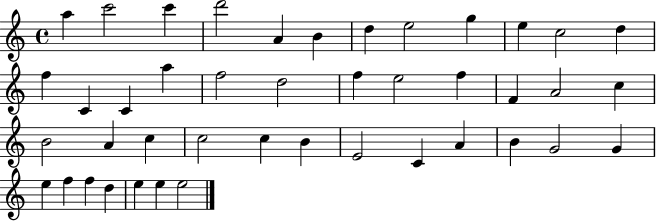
{
  \clef treble
  \time 4/4
  \defaultTimeSignature
  \key c \major
  a''4 c'''2 c'''4 | d'''2 a'4 b'4 | d''4 e''2 g''4 | e''4 c''2 d''4 | \break f''4 c'4 c'4 a''4 | f''2 d''2 | f''4 e''2 f''4 | f'4 a'2 c''4 | \break b'2 a'4 c''4 | c''2 c''4 b'4 | e'2 c'4 a'4 | b'4 g'2 g'4 | \break e''4 f''4 f''4 d''4 | e''4 e''4 e''2 | \bar "|."
}